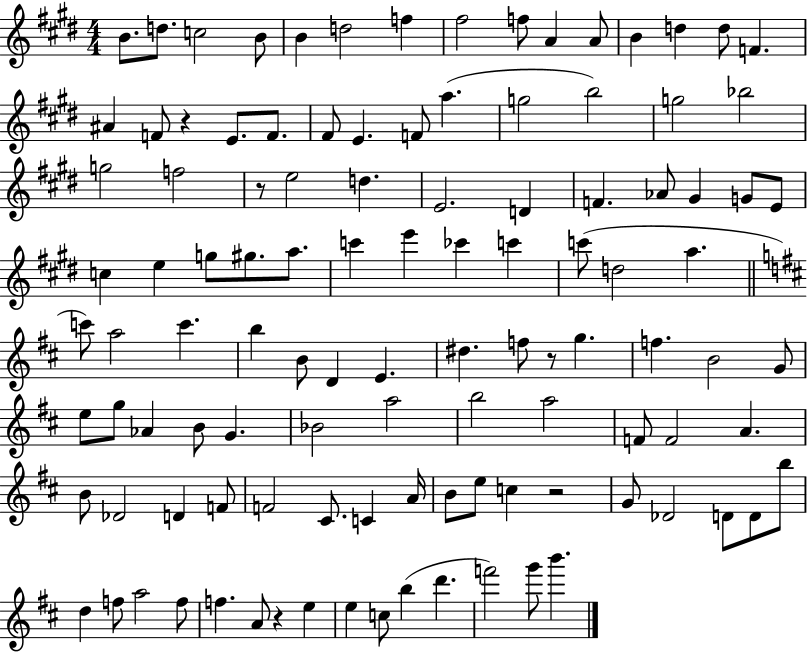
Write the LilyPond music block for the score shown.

{
  \clef treble
  \numericTimeSignature
  \time 4/4
  \key e \major
  b'8. d''8. c''2 b'8 | b'4 d''2 f''4 | fis''2 f''8 a'4 a'8 | b'4 d''4 d''8 f'4. | \break ais'4 f'8 r4 e'8. f'8. | fis'8 e'4. f'8 a''4.( | g''2 b''2) | g''2 bes''2 | \break g''2 f''2 | r8 e''2 d''4. | e'2. d'4 | f'4. aes'8 gis'4 g'8 e'8 | \break c''4 e''4 g''8 gis''8. a''8. | c'''4 e'''4 ces'''4 c'''4 | c'''8( d''2 a''4. | \bar "||" \break \key d \major c'''8) a''2 c'''4. | b''4 b'8 d'4 e'4. | dis''4. f''8 r8 g''4. | f''4. b'2 g'8 | \break e''8 g''8 aes'4 b'8 g'4. | bes'2 a''2 | b''2 a''2 | f'8 f'2 a'4. | \break b'8 des'2 d'4 f'8 | f'2 cis'8. c'4 a'16 | b'8 e''8 c''4 r2 | g'8 des'2 d'8 d'8 b''8 | \break d''4 f''8 a''2 f''8 | f''4. a'8 r4 e''4 | e''4 c''8 b''4( d'''4. | f'''2) g'''8 b'''4. | \break \bar "|."
}